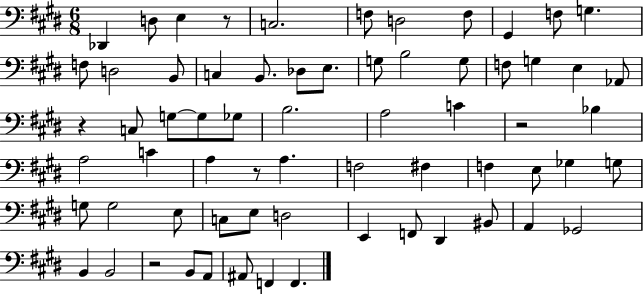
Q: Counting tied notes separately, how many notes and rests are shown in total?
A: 66